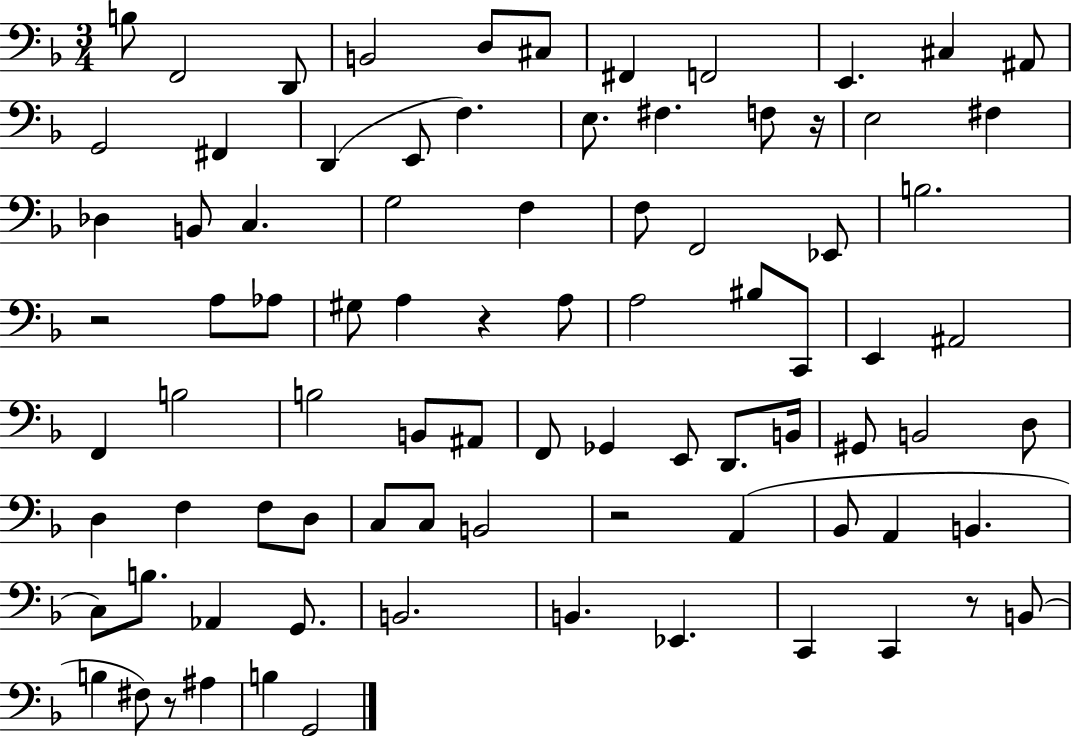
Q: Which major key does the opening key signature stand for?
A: F major